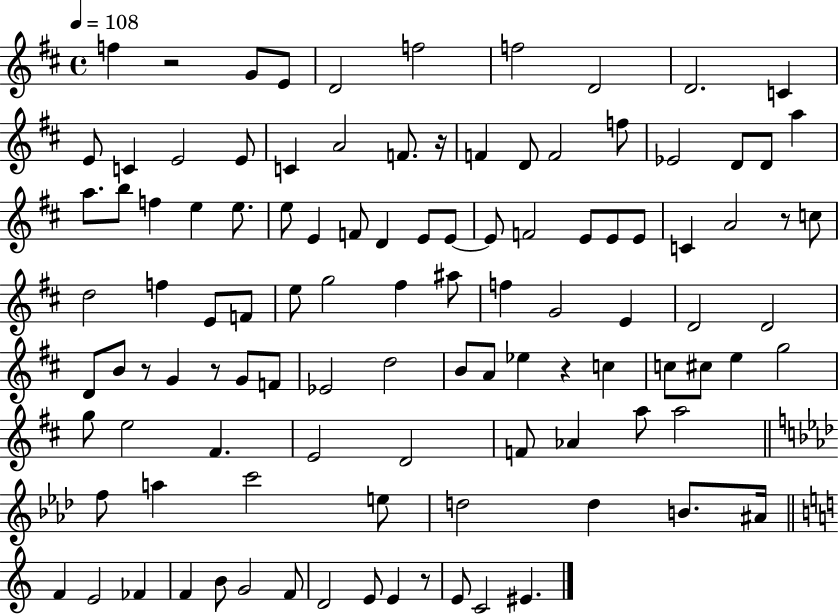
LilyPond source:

{
  \clef treble
  \time 4/4
  \defaultTimeSignature
  \key d \major
  \tempo 4 = 108
  f''4 r2 g'8 e'8 | d'2 f''2 | f''2 d'2 | d'2. c'4 | \break e'8 c'4 e'2 e'8 | c'4 a'2 f'8. r16 | f'4 d'8 f'2 f''8 | ees'2 d'8 d'8 a''4 | \break a''8. b''8 f''4 e''4 e''8. | e''8 e'4 f'8 d'4 e'8 e'8~ | e'8 f'2 e'8 e'8 e'8 | c'4 a'2 r8 c''8 | \break d''2 f''4 e'8 f'8 | e''8 g''2 fis''4 ais''8 | f''4 g'2 e'4 | d'2 d'2 | \break d'8 b'8 r8 g'4 r8 g'8 f'8 | ees'2 d''2 | b'8 a'8 ees''4 r4 c''4 | c''8 cis''8 e''4 g''2 | \break g''8 e''2 fis'4. | e'2 d'2 | f'8 aes'4 a''8 a''2 | \bar "||" \break \key aes \major f''8 a''4 c'''2 e''8 | d''2 d''4 b'8. ais'16 | \bar "||" \break \key a \minor f'4 e'2 fes'4 | f'4 b'8 g'2 f'8 | d'2 e'8 e'4 r8 | e'8 c'2 eis'4. | \break \bar "|."
}